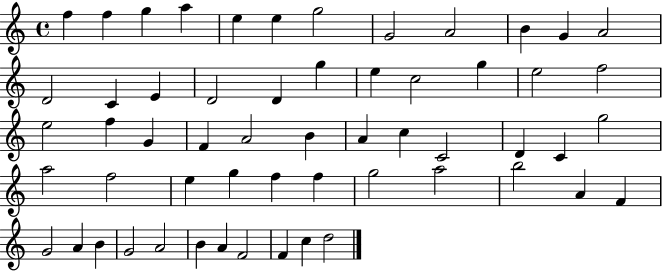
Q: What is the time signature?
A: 4/4